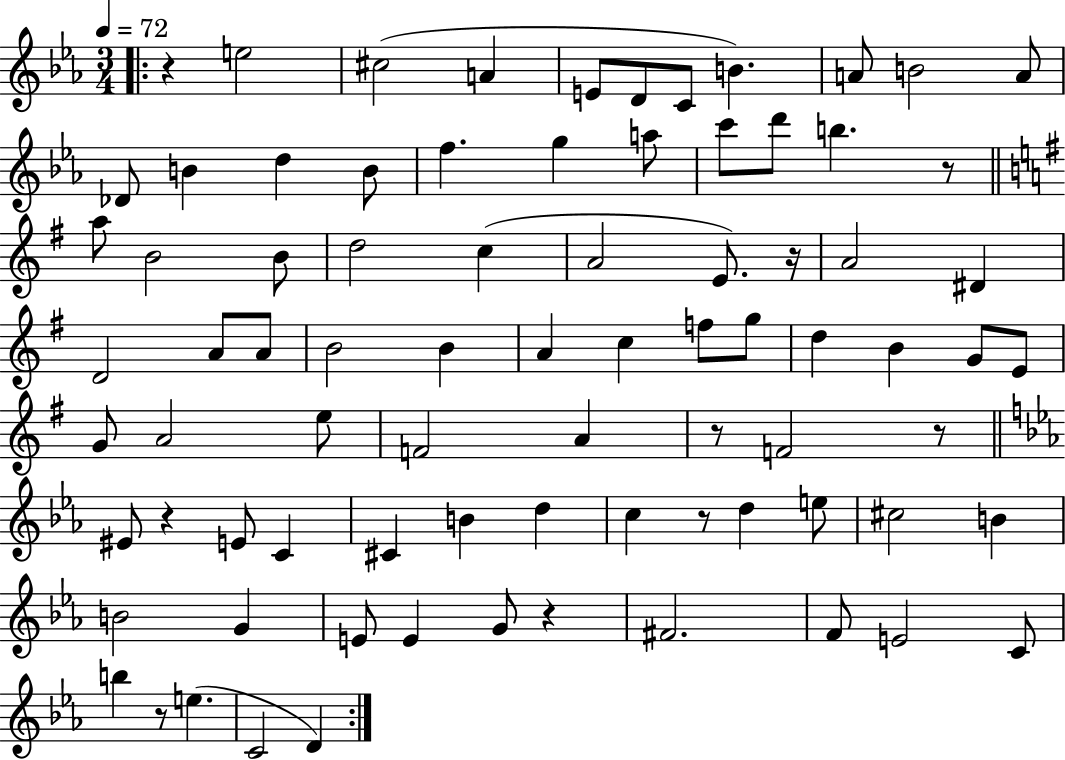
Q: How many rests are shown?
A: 9